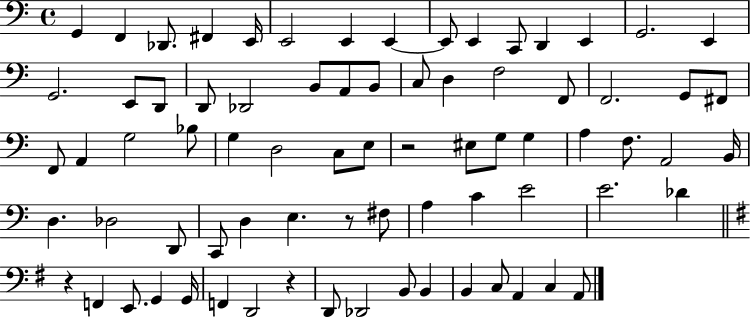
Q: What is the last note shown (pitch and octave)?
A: A2